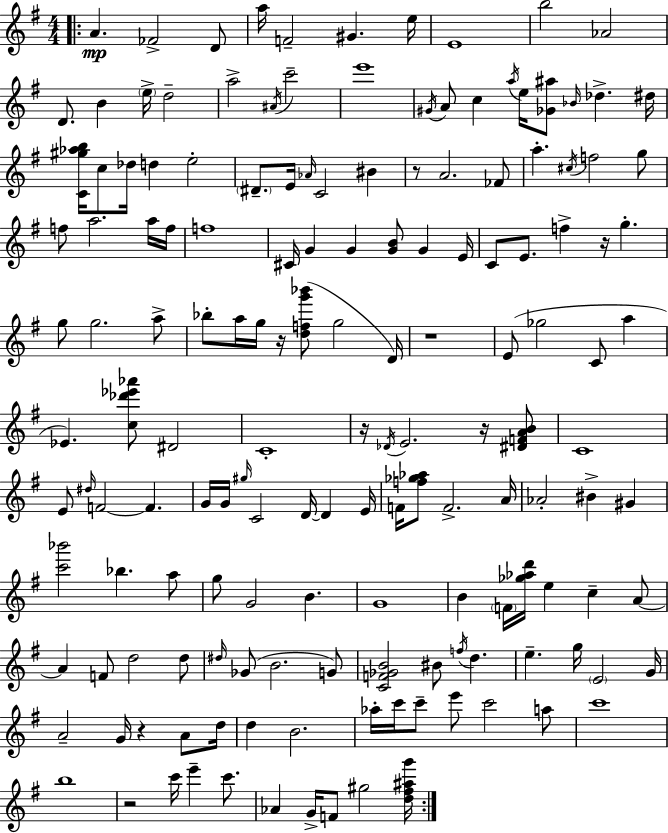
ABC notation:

X:1
T:
M:4/4
L:1/8
K:G
|: !mp!A3 !accent!_F4 D | a/2 !tenuto!=F4 ^G3 e/2 | E8 | b4 _A4 |
D3/2 B2 !accent!e/2 !tenuto!d4 | !accent!a4 {/^A/2} !tenuto!c'4 | e'8 | {/^G/2} A c2 {/a/2} e/2 [_G^a] {_B/2} !accent!_d3 ^d/2 |
[C^g_ab]/2 c _d/2 =d2 .e4 | !tenuto!^D3/2 E/2 {_A/2} C4 ^B2 | z A6 _F | .a3 {/^c/2} =f4 g |
=f a6 a/2 =f/2 | =f8 | ^C/2 G2 G2 [GB] G2 E/2 | C E3/2 !accent!=f2 z/2 .g3 |
g g6 !accent!a | ._b a/2 g/2 z/2 ([d=fg'_b'] g4 D/2) | z8 | (E _g4 C a2 |
_E3) [c_d'_e'_a'] ^D4 | .C8 | z/2 {/_D/2} E6 z/2 [^D=FAB] | C8 |
E {^d/2} =F4- =F3 | G/2 G/2 {^g/2} C4 D/2- D2 E/2 | =F/2 [=f_g_a] !accent!=F6 =A/2 | ._A4 !accent!^B2 ^G2 |
[c'_b']4 _b3 a | g G4 B3 | G8 | B2 =F/2 [_g_ad']/2 e2 !tenuto!c2 =A- |
A2 =F d4 d | {^d/2} (_G B6 =G) | [C=F_GB]4 ^B {/=f/2} d3 | !tenuto!e3 g/2 E4 G/2 |
!tenuto!A4 G/2 z2 A d/2 | d2 B6 | ._a/2 c'/2 !tenuto!c' e' c'4 =a | c'8 |
b8 | z4 c'/2 !tenuto!e'2 c'3/2 | _A2 !accent!G/2 =F ^g4 [d^f^a=g']/2 :|